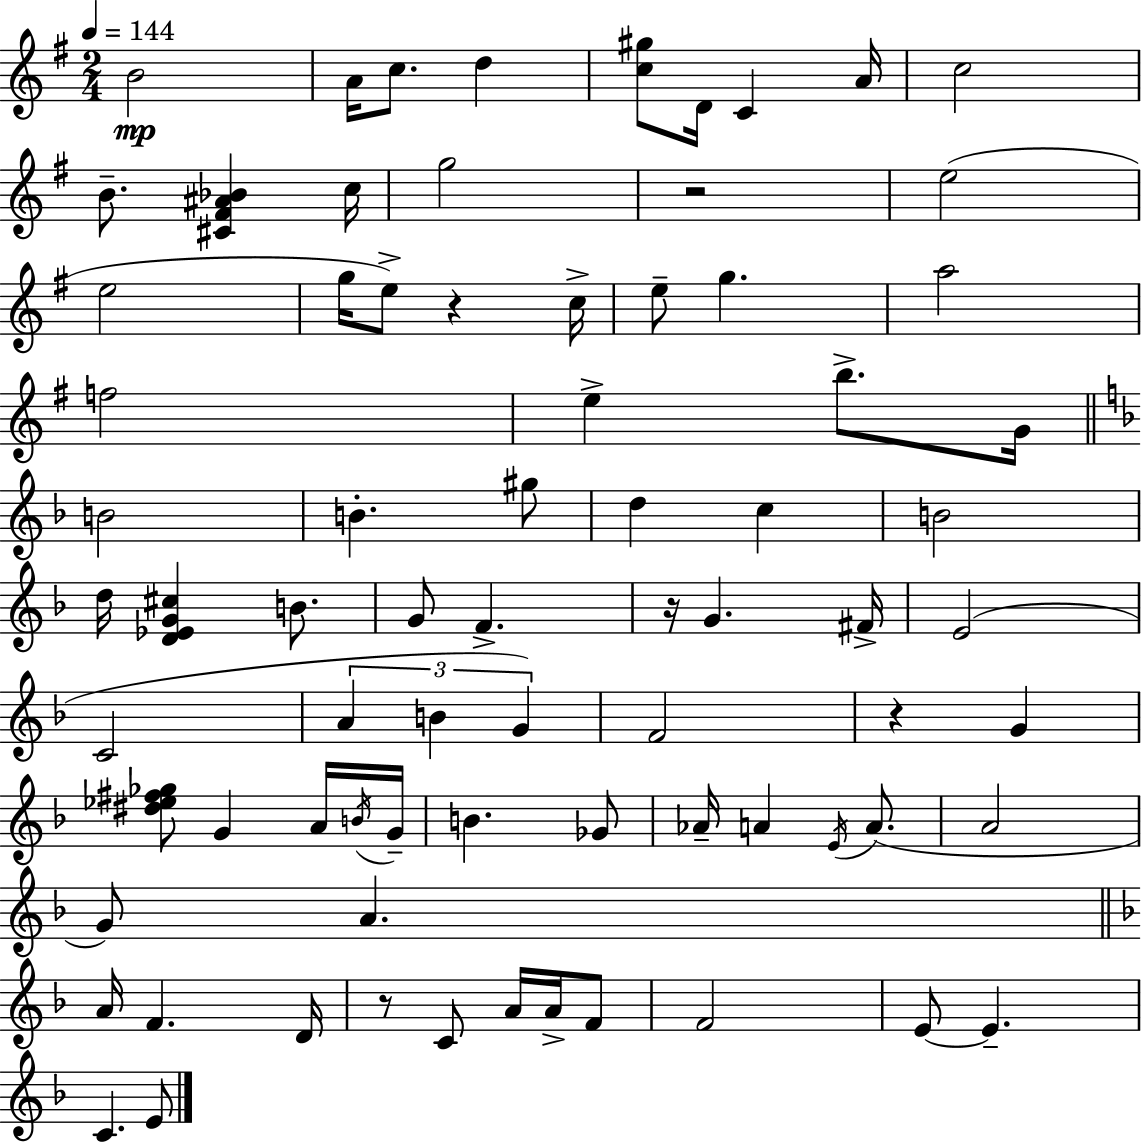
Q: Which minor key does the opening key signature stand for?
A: E minor